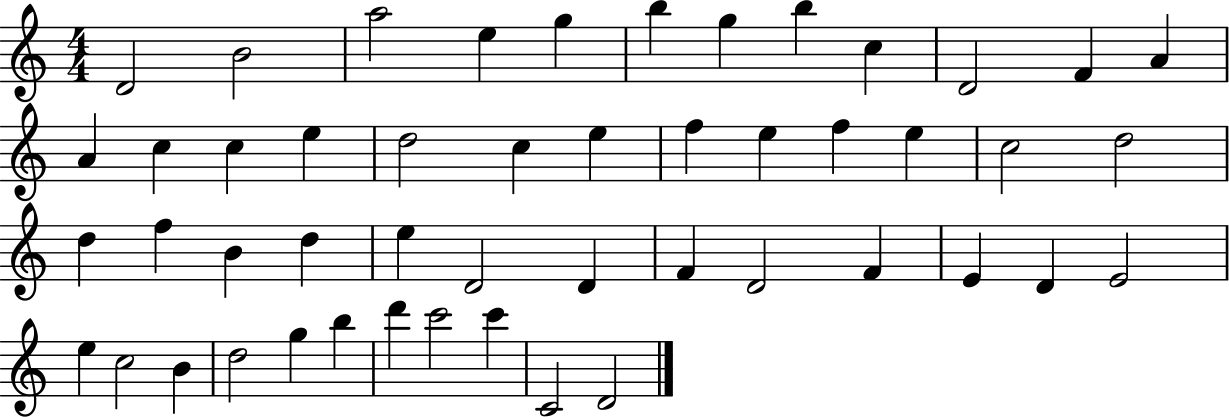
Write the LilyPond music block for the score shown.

{
  \clef treble
  \numericTimeSignature
  \time 4/4
  \key c \major
  d'2 b'2 | a''2 e''4 g''4 | b''4 g''4 b''4 c''4 | d'2 f'4 a'4 | \break a'4 c''4 c''4 e''4 | d''2 c''4 e''4 | f''4 e''4 f''4 e''4 | c''2 d''2 | \break d''4 f''4 b'4 d''4 | e''4 d'2 d'4 | f'4 d'2 f'4 | e'4 d'4 e'2 | \break e''4 c''2 b'4 | d''2 g''4 b''4 | d'''4 c'''2 c'''4 | c'2 d'2 | \break \bar "|."
}